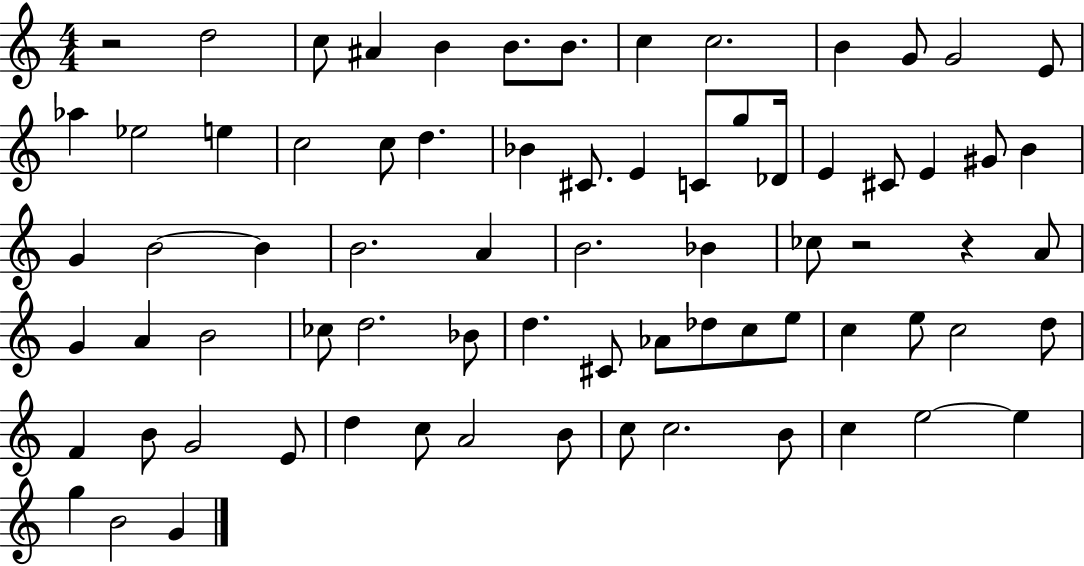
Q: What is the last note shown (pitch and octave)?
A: G4